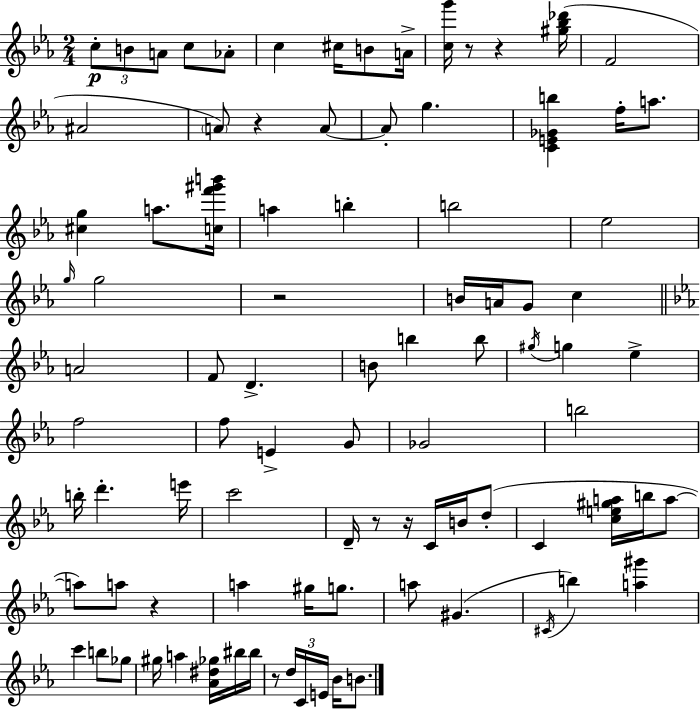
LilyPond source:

{
  \clef treble
  \numericTimeSignature
  \time 2/4
  \key c \minor
  \tuplet 3/2 { c''8-.\p b'8 a'8 } c''8 aes'8-. | c''4 cis''16 b'8 a'16-> | <c'' g'''>16 r8 r4 <gis'' bes'' des'''>16( | f'2 | \break ais'2 | \parenthesize a'8) r4 a'8~ | a'8-. g''4. | <c' e' ges' b''>4 f''16-. a''8. | \break <cis'' g''>4 a''8. <c'' f''' gis''' b'''>16 | a''4 b''4-. | b''2 | ees''2 | \break \grace { g''16 } g''2 | r2 | b'16 a'16 g'8 c''4 | \bar "||" \break \key ees \major a'2 | f'8 d'4.-> | b'8 b''4 b''8 | \acciaccatura { gis''16 } g''4 ees''4-> | \break f''2 | f''8 e'4-> g'8 | ges'2 | b''2 | \break b''16-. d'''4.-. e'''16 | c'''2 | d'16-- r8 r16 c'16 b'16 d''8-.( | c'4 <c'' e'' gis'' a''>16 b''16 a''8~ | \break a''8) a''8 r4 | a''4 gis''16 g''8. | a''8 gis'4.( | \acciaccatura { cis'16 } b''4) <a'' gis'''>4 | \break c'''4 b''8 ges''8 | gis''16 a''4 <aes' dis'' ges''>16 bis''16 bis''16 | r8 \tuplet 3/2 { d''16 c'16 e'16 } bes'16 b'8. | \bar "|."
}